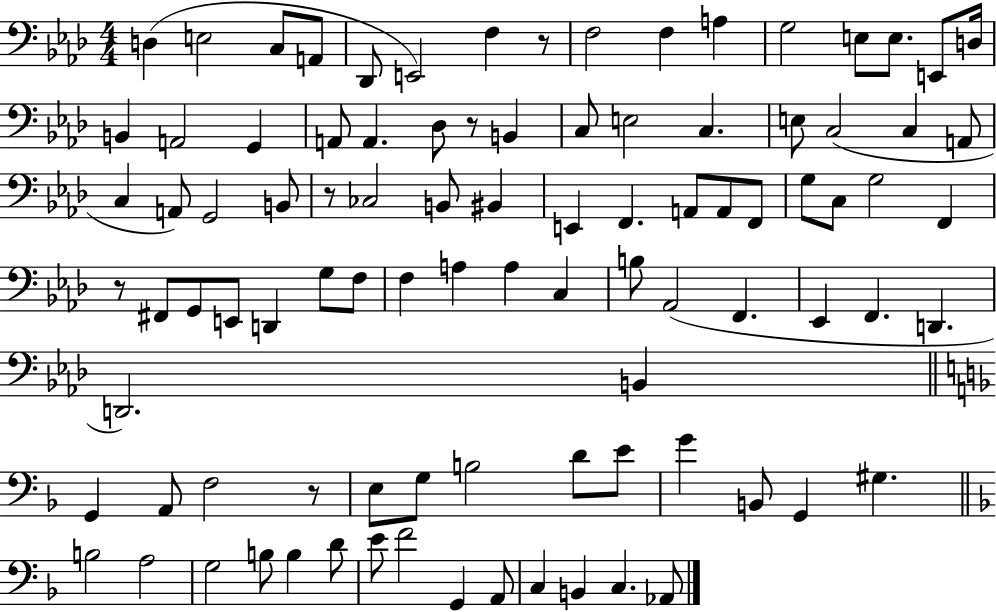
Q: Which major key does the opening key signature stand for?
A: Ab major